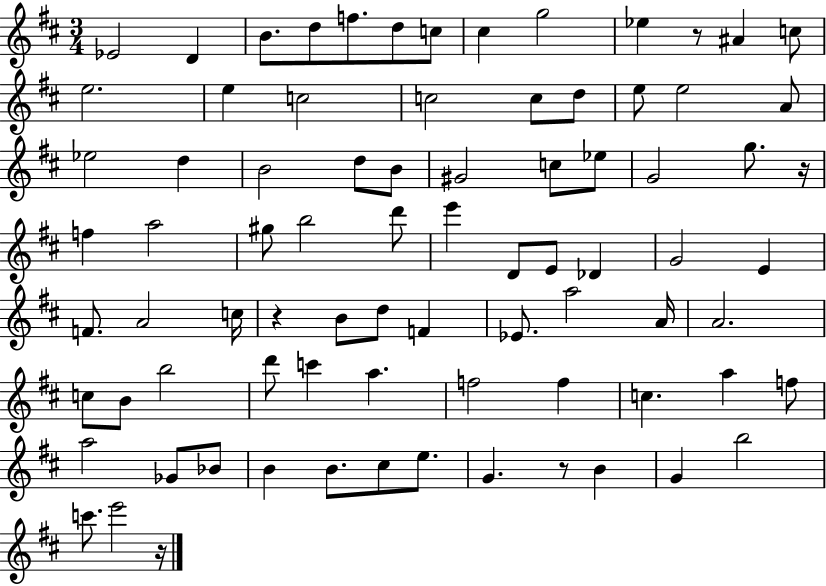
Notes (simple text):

Eb4/h D4/q B4/e. D5/e F5/e. D5/e C5/e C#5/q G5/h Eb5/q R/e A#4/q C5/e E5/h. E5/q C5/h C5/h C5/e D5/e E5/e E5/h A4/e Eb5/h D5/q B4/h D5/e B4/e G#4/h C5/e Eb5/e G4/h G5/e. R/s F5/q A5/h G#5/e B5/h D6/e E6/q D4/e E4/e Db4/q G4/h E4/q F4/e. A4/h C5/s R/q B4/e D5/e F4/q Eb4/e. A5/h A4/s A4/h. C5/e B4/e B5/h D6/e C6/q A5/q. F5/h F5/q C5/q. A5/q F5/e A5/h Gb4/e Bb4/e B4/q B4/e. C#5/e E5/e. G4/q. R/e B4/q G4/q B5/h C6/e. E6/h R/s